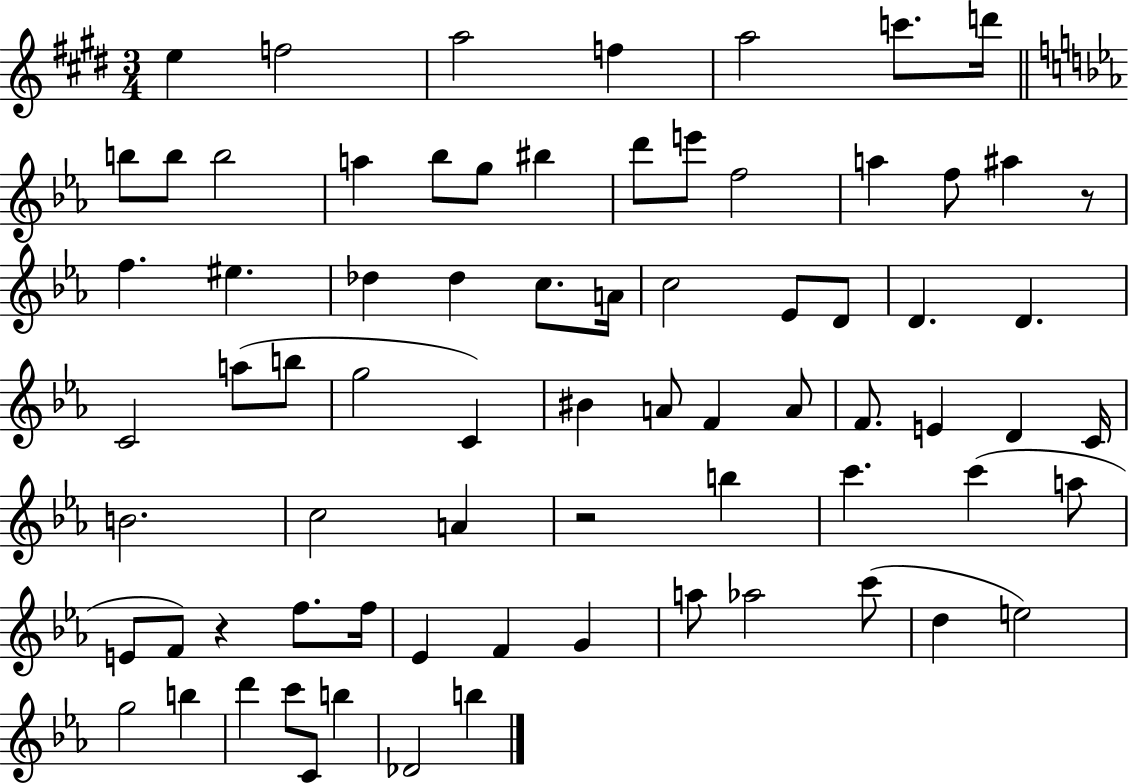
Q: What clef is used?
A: treble